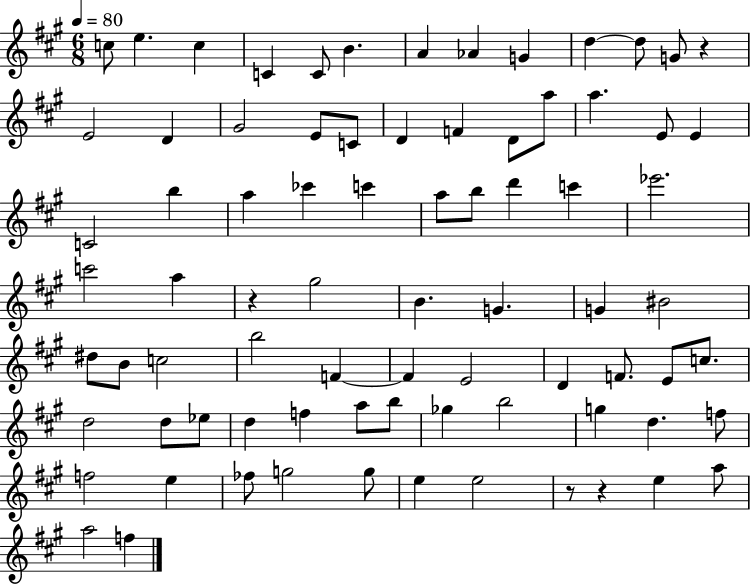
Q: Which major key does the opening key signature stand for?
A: A major